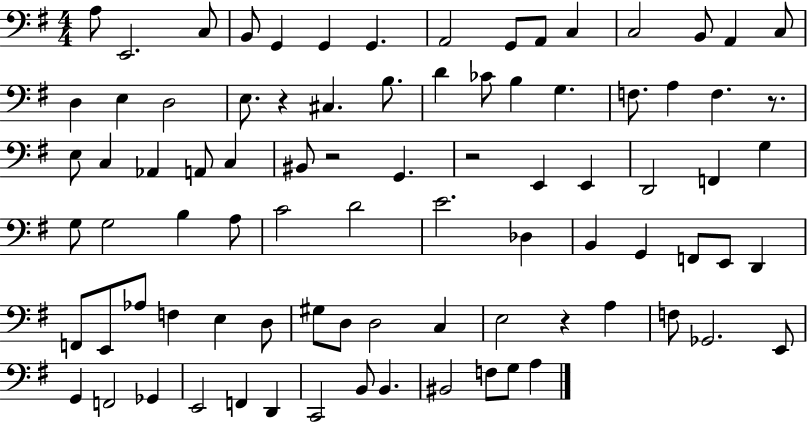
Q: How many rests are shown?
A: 5